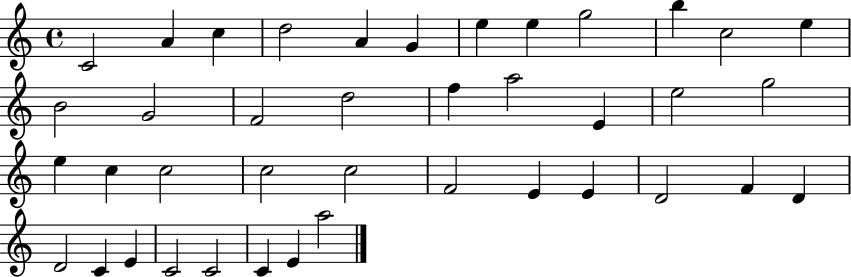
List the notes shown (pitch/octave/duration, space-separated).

C4/h A4/q C5/q D5/h A4/q G4/q E5/q E5/q G5/h B5/q C5/h E5/q B4/h G4/h F4/h D5/h F5/q A5/h E4/q E5/h G5/h E5/q C5/q C5/h C5/h C5/h F4/h E4/q E4/q D4/h F4/q D4/q D4/h C4/q E4/q C4/h C4/h C4/q E4/q A5/h